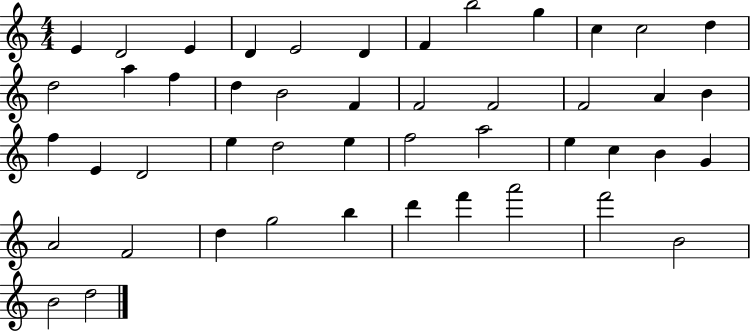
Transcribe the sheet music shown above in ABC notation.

X:1
T:
M:4/4
L:1/8
K:C
E2 D4 E2 | D2 E4 D2 | F2 b4 g2 | c2 c4 d2 |
d4 a2 f2 | d2 B4 F2 | F4 F4 | F4 A2 B2 |
f2 E2 D4 | e2 d4 e2 | f4 a4 | e2 c2 B2 G2 |
A4 F4 | d2 g4 b2 | d'2 f'2 a'4 | f'4 B4 |
B4 d4 |]